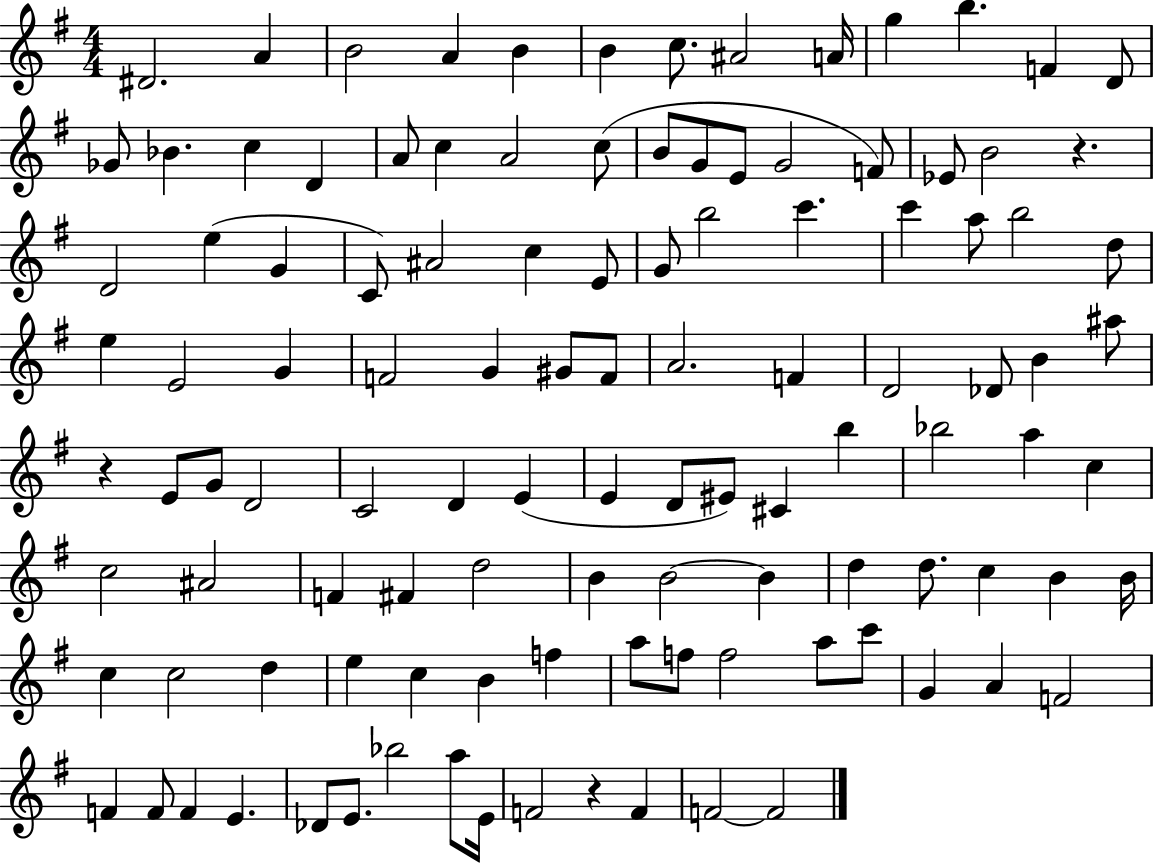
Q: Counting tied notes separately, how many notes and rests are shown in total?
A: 113